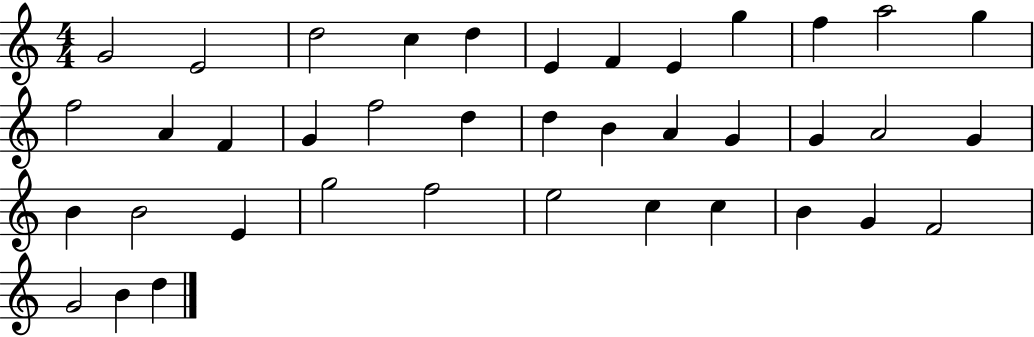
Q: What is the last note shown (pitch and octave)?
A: D5